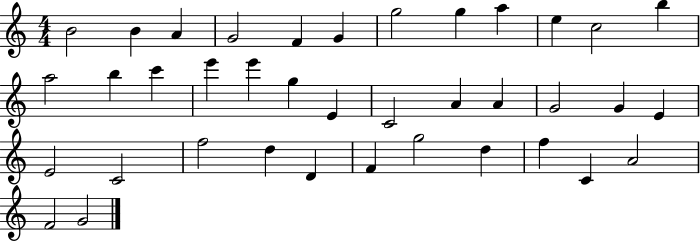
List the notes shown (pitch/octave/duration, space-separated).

B4/h B4/q A4/q G4/h F4/q G4/q G5/h G5/q A5/q E5/q C5/h B5/q A5/h B5/q C6/q E6/q E6/q G5/q E4/q C4/h A4/q A4/q G4/h G4/q E4/q E4/h C4/h F5/h D5/q D4/q F4/q G5/h D5/q F5/q C4/q A4/h F4/h G4/h